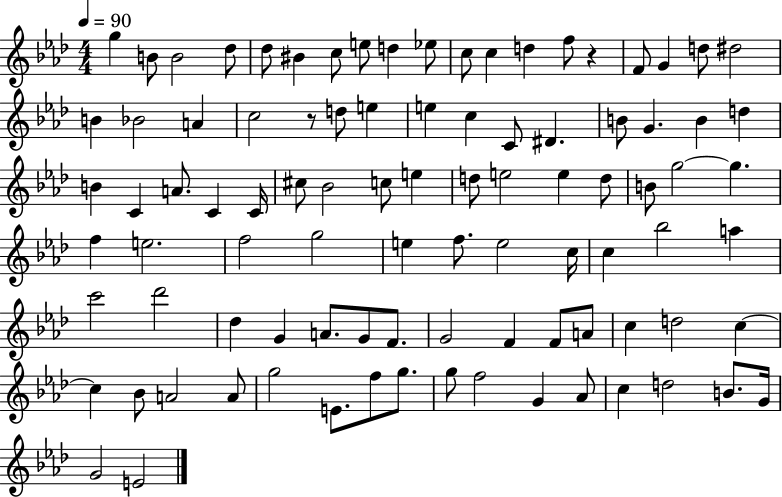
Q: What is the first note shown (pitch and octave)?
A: G5